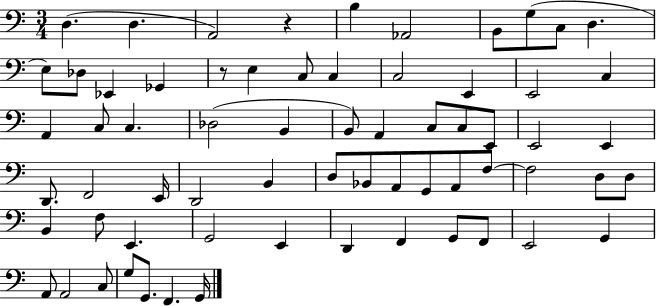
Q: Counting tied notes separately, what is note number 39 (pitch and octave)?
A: Bb2